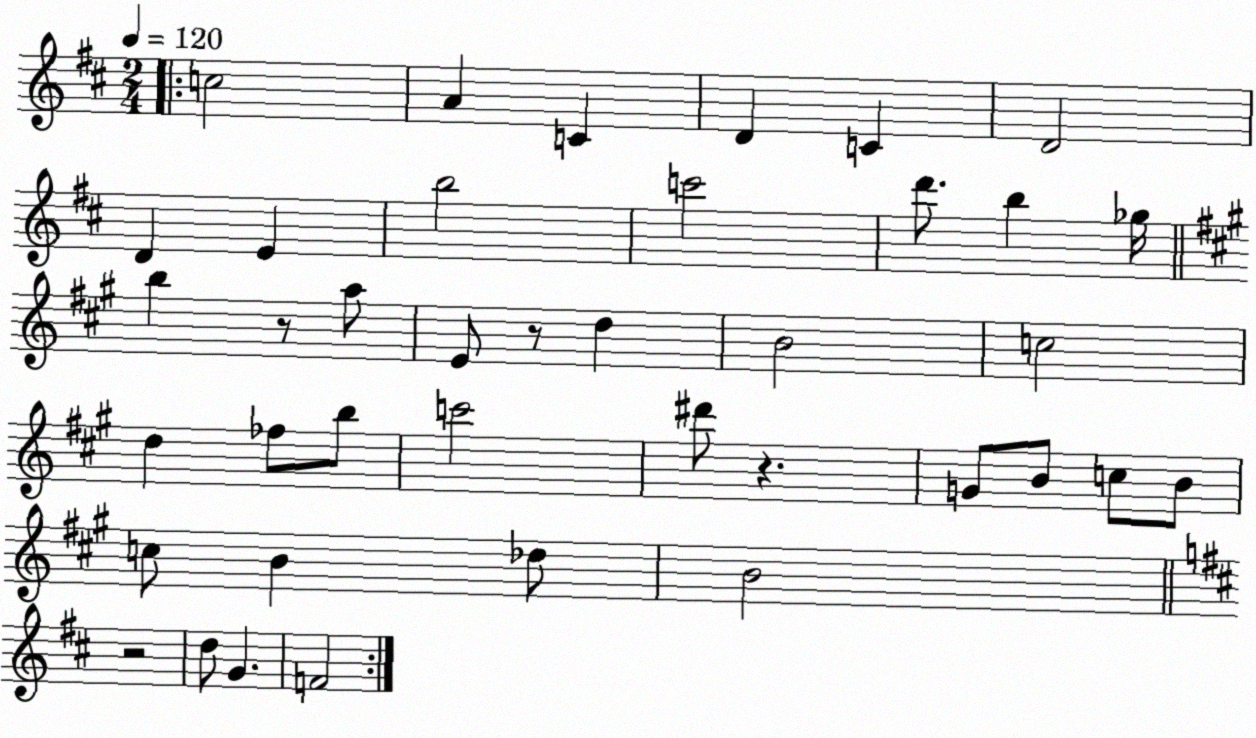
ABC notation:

X:1
T:
M:2/4
L:1/8
Q:1/4=120
K:D
|: =c4 | A2 =C2 | D2 =C2 | D4 |
D2 E2 | b4 | =c'4 | d'3/2 b2 _g/2 ||
K:A
b2 z a | E z d2 | B4 | =c4 |
d2 _f b | =c'4 | ^d' z3 | =G B =c B |
=c B2 _d | B4 ||
K:D
z4 | d G3 | =F4 :|